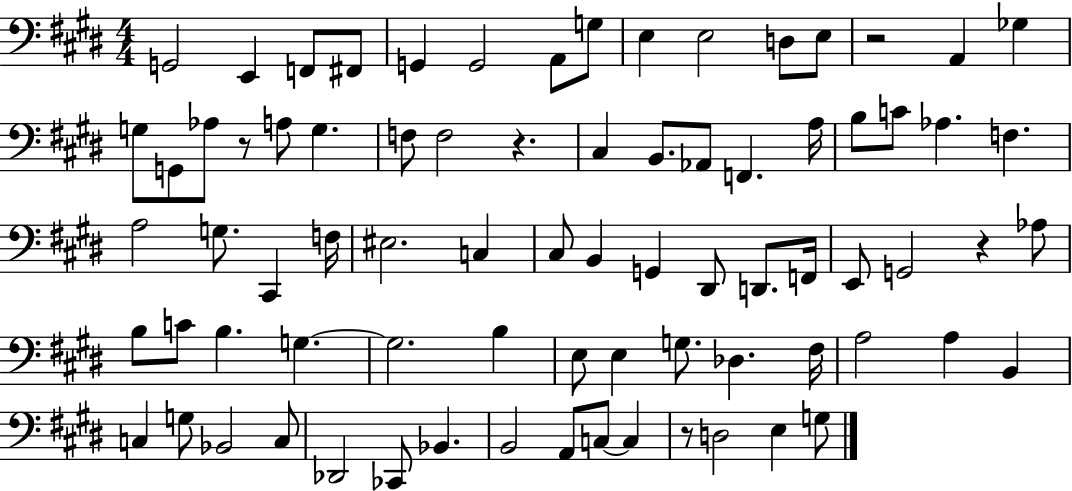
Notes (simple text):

G2/h E2/q F2/e F#2/e G2/q G2/h A2/e G3/e E3/q E3/h D3/e E3/e R/h A2/q Gb3/q G3/e G2/e Ab3/e R/e A3/e G3/q. F3/e F3/h R/q. C#3/q B2/e. Ab2/e F2/q. A3/s B3/e C4/e Ab3/q. F3/q. A3/h G3/e. C#2/q F3/s E#3/h. C3/q C#3/e B2/q G2/q D#2/e D2/e. F2/s E2/e G2/h R/q Ab3/e B3/e C4/e B3/q. G3/q. G3/h. B3/q E3/e E3/q G3/e. Db3/q. F#3/s A3/h A3/q B2/q C3/q G3/e Bb2/h C3/e Db2/h Cb2/e Bb2/q. B2/h A2/e C3/e C3/q R/e D3/h E3/q G3/e